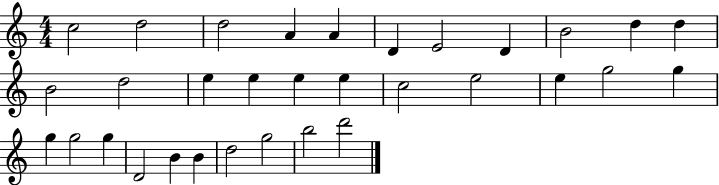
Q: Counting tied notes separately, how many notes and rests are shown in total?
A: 32